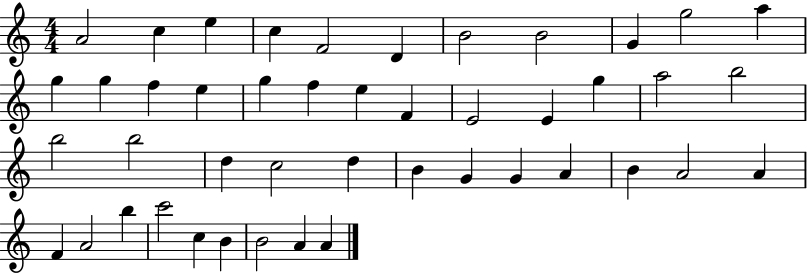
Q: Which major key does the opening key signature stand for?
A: C major